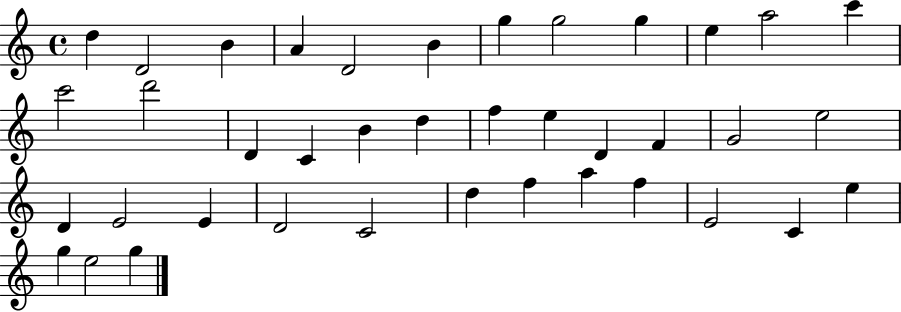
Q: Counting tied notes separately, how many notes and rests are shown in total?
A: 39